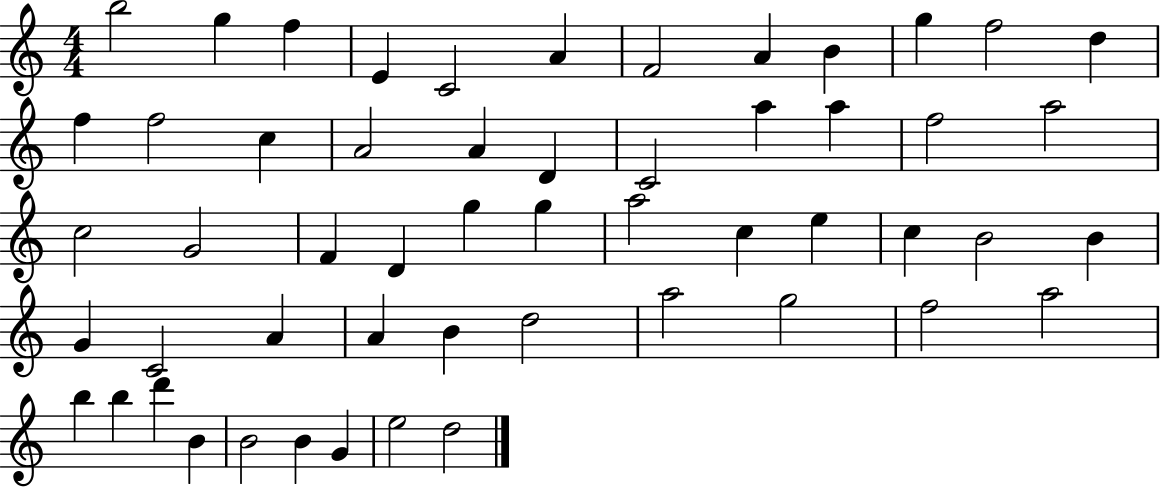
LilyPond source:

{
  \clef treble
  \numericTimeSignature
  \time 4/4
  \key c \major
  b''2 g''4 f''4 | e'4 c'2 a'4 | f'2 a'4 b'4 | g''4 f''2 d''4 | \break f''4 f''2 c''4 | a'2 a'4 d'4 | c'2 a''4 a''4 | f''2 a''2 | \break c''2 g'2 | f'4 d'4 g''4 g''4 | a''2 c''4 e''4 | c''4 b'2 b'4 | \break g'4 c'2 a'4 | a'4 b'4 d''2 | a''2 g''2 | f''2 a''2 | \break b''4 b''4 d'''4 b'4 | b'2 b'4 g'4 | e''2 d''2 | \bar "|."
}